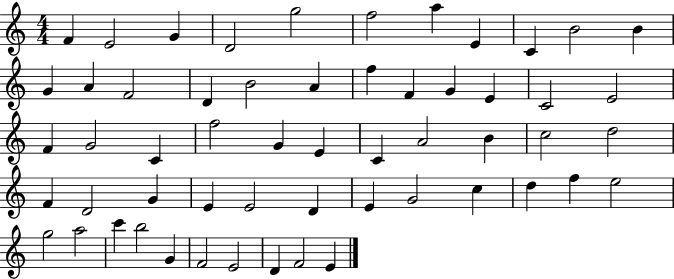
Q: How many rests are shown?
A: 0